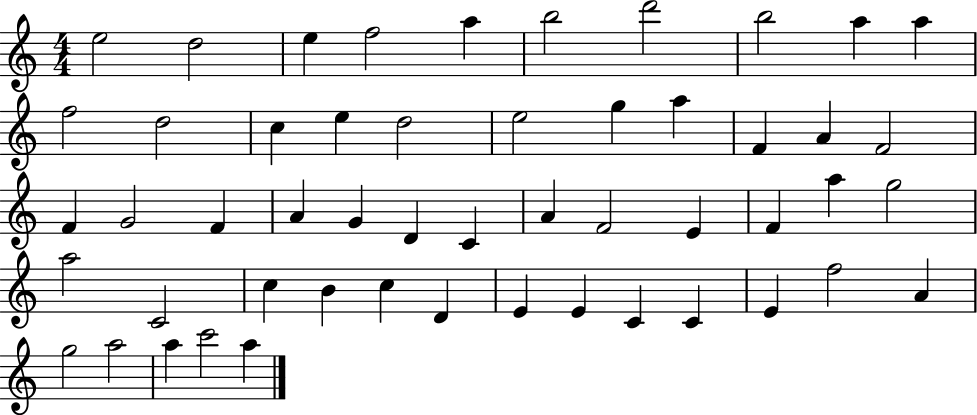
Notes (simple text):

E5/h D5/h E5/q F5/h A5/q B5/h D6/h B5/h A5/q A5/q F5/h D5/h C5/q E5/q D5/h E5/h G5/q A5/q F4/q A4/q F4/h F4/q G4/h F4/q A4/q G4/q D4/q C4/q A4/q F4/h E4/q F4/q A5/q G5/h A5/h C4/h C5/q B4/q C5/q D4/q E4/q E4/q C4/q C4/q E4/q F5/h A4/q G5/h A5/h A5/q C6/h A5/q